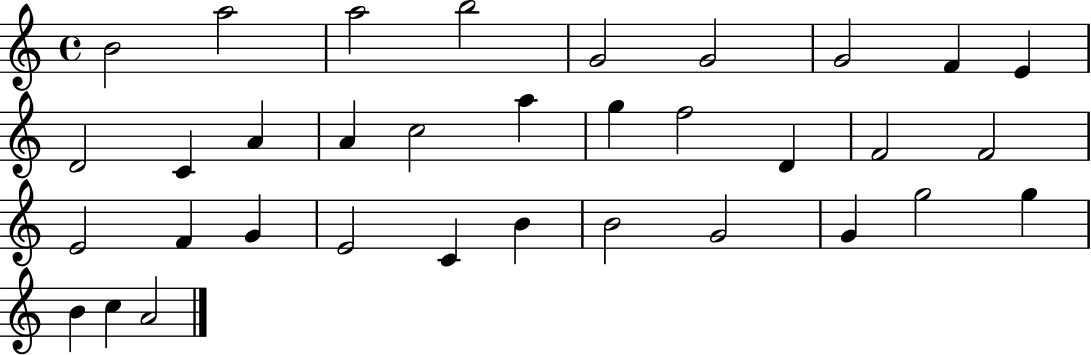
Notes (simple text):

B4/h A5/h A5/h B5/h G4/h G4/h G4/h F4/q E4/q D4/h C4/q A4/q A4/q C5/h A5/q G5/q F5/h D4/q F4/h F4/h E4/h F4/q G4/q E4/h C4/q B4/q B4/h G4/h G4/q G5/h G5/q B4/q C5/q A4/h